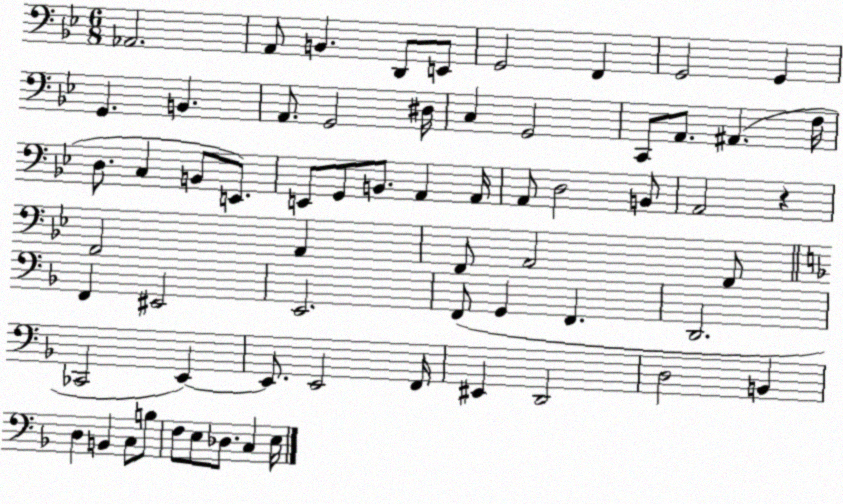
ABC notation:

X:1
T:
M:6/8
L:1/8
K:Bb clef=bass
_A,,6 | A,, =B,,3 D,, =E,, | G,,4 F,,2 | G,,4 G,,2 |
G,,3 =B,,3 | A,,3/2 G,,4 ^D,/2 | C,2 G,,4 | C,, A,,3/2 (^A,,3 F,/2 |
D,3/2 C,2 =B,, =E,,3/2) | =E,, G,, =B,,3/2 A,,2 A,,/2 | A,, D,4 =B,, | A,,4 z2 |
F,,4 A,,2 | F,, A,,4 F,, ||
K:F clef=bass
F,,2 ^E,,4 | E,,6 | (F,, G,,2 F,,3 | D,,6 |
_C,,4 E,,2-) | E,,3/2 E,,4 F,,/2 | ^E,,2 D,,4 | D,4 =B,,2 |
D,2 =B,,2 C, =B, | F, E, _D,3/2 C,2 E,/2 |]